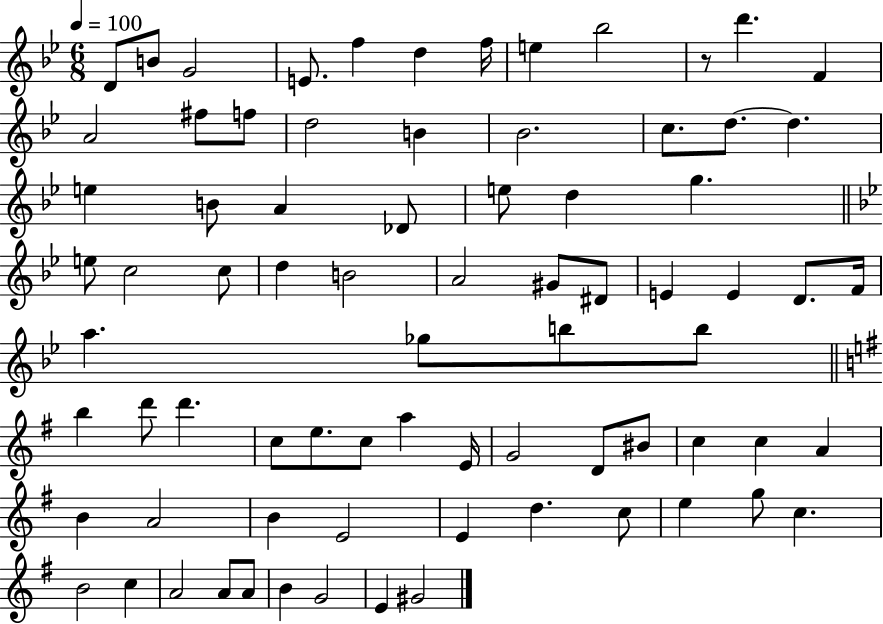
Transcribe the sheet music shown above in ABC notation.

X:1
T:
M:6/8
L:1/8
Q:1/4=100
K:Bb
D =B G4 | =E3/2 f2 d2 f/2 | =e2 b4 | z d'3 F2 |
A4 ^f =f | d4 =B2 | B6 | c3/2 d3/2- d3 |
=e2 =B A2 _D | =e d2 g3 ||
K:Gm
=e c4 c | d2 =B4 | A4 ^G ^D | =E2 =E2 D3/2 F/2 |
a3 _g =b =b ||
K:G
b2 d' d'3 | c e3/2 c a2 E/2 | G4 D ^B | c2 c2 A2 |
B2 A4 | B2 E4 | E2 d3 c | e2 g c3 |
B4 c2 | A4 A A | B2 G4 | E2 ^G4 |]